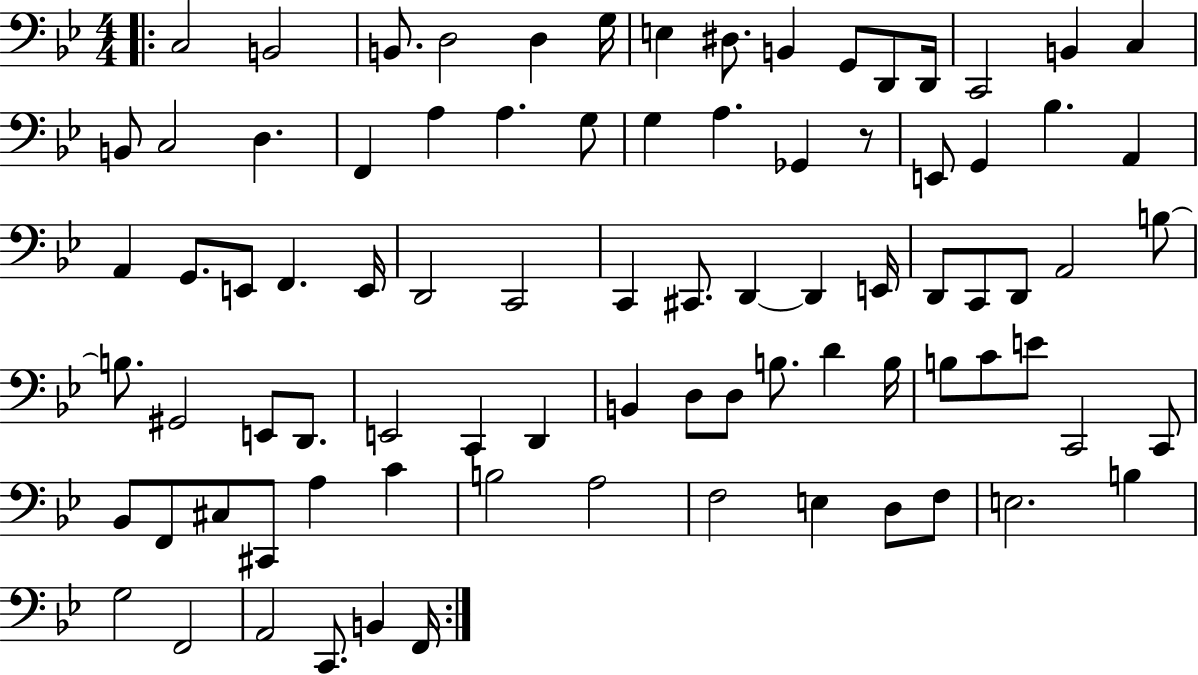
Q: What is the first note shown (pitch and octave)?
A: C3